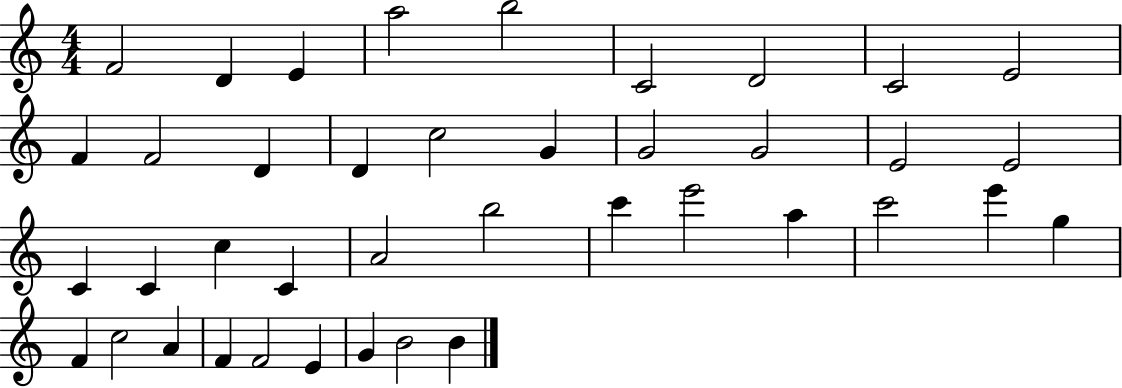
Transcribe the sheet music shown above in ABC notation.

X:1
T:
M:4/4
L:1/8
K:C
F4 D2 E2 | a4 b4 | C4 D4 | C4 E4 |
F2 F4 D2 | D2 c4 G2 | G4 G4 | E4 E4 |
C2 C2 c2 C2 | A4 b4 | c'2 e'4 a2 | c'4 e'2 g2 |
F2 c4 A2 | F2 F4 E2 | G2 B4 B2 |]